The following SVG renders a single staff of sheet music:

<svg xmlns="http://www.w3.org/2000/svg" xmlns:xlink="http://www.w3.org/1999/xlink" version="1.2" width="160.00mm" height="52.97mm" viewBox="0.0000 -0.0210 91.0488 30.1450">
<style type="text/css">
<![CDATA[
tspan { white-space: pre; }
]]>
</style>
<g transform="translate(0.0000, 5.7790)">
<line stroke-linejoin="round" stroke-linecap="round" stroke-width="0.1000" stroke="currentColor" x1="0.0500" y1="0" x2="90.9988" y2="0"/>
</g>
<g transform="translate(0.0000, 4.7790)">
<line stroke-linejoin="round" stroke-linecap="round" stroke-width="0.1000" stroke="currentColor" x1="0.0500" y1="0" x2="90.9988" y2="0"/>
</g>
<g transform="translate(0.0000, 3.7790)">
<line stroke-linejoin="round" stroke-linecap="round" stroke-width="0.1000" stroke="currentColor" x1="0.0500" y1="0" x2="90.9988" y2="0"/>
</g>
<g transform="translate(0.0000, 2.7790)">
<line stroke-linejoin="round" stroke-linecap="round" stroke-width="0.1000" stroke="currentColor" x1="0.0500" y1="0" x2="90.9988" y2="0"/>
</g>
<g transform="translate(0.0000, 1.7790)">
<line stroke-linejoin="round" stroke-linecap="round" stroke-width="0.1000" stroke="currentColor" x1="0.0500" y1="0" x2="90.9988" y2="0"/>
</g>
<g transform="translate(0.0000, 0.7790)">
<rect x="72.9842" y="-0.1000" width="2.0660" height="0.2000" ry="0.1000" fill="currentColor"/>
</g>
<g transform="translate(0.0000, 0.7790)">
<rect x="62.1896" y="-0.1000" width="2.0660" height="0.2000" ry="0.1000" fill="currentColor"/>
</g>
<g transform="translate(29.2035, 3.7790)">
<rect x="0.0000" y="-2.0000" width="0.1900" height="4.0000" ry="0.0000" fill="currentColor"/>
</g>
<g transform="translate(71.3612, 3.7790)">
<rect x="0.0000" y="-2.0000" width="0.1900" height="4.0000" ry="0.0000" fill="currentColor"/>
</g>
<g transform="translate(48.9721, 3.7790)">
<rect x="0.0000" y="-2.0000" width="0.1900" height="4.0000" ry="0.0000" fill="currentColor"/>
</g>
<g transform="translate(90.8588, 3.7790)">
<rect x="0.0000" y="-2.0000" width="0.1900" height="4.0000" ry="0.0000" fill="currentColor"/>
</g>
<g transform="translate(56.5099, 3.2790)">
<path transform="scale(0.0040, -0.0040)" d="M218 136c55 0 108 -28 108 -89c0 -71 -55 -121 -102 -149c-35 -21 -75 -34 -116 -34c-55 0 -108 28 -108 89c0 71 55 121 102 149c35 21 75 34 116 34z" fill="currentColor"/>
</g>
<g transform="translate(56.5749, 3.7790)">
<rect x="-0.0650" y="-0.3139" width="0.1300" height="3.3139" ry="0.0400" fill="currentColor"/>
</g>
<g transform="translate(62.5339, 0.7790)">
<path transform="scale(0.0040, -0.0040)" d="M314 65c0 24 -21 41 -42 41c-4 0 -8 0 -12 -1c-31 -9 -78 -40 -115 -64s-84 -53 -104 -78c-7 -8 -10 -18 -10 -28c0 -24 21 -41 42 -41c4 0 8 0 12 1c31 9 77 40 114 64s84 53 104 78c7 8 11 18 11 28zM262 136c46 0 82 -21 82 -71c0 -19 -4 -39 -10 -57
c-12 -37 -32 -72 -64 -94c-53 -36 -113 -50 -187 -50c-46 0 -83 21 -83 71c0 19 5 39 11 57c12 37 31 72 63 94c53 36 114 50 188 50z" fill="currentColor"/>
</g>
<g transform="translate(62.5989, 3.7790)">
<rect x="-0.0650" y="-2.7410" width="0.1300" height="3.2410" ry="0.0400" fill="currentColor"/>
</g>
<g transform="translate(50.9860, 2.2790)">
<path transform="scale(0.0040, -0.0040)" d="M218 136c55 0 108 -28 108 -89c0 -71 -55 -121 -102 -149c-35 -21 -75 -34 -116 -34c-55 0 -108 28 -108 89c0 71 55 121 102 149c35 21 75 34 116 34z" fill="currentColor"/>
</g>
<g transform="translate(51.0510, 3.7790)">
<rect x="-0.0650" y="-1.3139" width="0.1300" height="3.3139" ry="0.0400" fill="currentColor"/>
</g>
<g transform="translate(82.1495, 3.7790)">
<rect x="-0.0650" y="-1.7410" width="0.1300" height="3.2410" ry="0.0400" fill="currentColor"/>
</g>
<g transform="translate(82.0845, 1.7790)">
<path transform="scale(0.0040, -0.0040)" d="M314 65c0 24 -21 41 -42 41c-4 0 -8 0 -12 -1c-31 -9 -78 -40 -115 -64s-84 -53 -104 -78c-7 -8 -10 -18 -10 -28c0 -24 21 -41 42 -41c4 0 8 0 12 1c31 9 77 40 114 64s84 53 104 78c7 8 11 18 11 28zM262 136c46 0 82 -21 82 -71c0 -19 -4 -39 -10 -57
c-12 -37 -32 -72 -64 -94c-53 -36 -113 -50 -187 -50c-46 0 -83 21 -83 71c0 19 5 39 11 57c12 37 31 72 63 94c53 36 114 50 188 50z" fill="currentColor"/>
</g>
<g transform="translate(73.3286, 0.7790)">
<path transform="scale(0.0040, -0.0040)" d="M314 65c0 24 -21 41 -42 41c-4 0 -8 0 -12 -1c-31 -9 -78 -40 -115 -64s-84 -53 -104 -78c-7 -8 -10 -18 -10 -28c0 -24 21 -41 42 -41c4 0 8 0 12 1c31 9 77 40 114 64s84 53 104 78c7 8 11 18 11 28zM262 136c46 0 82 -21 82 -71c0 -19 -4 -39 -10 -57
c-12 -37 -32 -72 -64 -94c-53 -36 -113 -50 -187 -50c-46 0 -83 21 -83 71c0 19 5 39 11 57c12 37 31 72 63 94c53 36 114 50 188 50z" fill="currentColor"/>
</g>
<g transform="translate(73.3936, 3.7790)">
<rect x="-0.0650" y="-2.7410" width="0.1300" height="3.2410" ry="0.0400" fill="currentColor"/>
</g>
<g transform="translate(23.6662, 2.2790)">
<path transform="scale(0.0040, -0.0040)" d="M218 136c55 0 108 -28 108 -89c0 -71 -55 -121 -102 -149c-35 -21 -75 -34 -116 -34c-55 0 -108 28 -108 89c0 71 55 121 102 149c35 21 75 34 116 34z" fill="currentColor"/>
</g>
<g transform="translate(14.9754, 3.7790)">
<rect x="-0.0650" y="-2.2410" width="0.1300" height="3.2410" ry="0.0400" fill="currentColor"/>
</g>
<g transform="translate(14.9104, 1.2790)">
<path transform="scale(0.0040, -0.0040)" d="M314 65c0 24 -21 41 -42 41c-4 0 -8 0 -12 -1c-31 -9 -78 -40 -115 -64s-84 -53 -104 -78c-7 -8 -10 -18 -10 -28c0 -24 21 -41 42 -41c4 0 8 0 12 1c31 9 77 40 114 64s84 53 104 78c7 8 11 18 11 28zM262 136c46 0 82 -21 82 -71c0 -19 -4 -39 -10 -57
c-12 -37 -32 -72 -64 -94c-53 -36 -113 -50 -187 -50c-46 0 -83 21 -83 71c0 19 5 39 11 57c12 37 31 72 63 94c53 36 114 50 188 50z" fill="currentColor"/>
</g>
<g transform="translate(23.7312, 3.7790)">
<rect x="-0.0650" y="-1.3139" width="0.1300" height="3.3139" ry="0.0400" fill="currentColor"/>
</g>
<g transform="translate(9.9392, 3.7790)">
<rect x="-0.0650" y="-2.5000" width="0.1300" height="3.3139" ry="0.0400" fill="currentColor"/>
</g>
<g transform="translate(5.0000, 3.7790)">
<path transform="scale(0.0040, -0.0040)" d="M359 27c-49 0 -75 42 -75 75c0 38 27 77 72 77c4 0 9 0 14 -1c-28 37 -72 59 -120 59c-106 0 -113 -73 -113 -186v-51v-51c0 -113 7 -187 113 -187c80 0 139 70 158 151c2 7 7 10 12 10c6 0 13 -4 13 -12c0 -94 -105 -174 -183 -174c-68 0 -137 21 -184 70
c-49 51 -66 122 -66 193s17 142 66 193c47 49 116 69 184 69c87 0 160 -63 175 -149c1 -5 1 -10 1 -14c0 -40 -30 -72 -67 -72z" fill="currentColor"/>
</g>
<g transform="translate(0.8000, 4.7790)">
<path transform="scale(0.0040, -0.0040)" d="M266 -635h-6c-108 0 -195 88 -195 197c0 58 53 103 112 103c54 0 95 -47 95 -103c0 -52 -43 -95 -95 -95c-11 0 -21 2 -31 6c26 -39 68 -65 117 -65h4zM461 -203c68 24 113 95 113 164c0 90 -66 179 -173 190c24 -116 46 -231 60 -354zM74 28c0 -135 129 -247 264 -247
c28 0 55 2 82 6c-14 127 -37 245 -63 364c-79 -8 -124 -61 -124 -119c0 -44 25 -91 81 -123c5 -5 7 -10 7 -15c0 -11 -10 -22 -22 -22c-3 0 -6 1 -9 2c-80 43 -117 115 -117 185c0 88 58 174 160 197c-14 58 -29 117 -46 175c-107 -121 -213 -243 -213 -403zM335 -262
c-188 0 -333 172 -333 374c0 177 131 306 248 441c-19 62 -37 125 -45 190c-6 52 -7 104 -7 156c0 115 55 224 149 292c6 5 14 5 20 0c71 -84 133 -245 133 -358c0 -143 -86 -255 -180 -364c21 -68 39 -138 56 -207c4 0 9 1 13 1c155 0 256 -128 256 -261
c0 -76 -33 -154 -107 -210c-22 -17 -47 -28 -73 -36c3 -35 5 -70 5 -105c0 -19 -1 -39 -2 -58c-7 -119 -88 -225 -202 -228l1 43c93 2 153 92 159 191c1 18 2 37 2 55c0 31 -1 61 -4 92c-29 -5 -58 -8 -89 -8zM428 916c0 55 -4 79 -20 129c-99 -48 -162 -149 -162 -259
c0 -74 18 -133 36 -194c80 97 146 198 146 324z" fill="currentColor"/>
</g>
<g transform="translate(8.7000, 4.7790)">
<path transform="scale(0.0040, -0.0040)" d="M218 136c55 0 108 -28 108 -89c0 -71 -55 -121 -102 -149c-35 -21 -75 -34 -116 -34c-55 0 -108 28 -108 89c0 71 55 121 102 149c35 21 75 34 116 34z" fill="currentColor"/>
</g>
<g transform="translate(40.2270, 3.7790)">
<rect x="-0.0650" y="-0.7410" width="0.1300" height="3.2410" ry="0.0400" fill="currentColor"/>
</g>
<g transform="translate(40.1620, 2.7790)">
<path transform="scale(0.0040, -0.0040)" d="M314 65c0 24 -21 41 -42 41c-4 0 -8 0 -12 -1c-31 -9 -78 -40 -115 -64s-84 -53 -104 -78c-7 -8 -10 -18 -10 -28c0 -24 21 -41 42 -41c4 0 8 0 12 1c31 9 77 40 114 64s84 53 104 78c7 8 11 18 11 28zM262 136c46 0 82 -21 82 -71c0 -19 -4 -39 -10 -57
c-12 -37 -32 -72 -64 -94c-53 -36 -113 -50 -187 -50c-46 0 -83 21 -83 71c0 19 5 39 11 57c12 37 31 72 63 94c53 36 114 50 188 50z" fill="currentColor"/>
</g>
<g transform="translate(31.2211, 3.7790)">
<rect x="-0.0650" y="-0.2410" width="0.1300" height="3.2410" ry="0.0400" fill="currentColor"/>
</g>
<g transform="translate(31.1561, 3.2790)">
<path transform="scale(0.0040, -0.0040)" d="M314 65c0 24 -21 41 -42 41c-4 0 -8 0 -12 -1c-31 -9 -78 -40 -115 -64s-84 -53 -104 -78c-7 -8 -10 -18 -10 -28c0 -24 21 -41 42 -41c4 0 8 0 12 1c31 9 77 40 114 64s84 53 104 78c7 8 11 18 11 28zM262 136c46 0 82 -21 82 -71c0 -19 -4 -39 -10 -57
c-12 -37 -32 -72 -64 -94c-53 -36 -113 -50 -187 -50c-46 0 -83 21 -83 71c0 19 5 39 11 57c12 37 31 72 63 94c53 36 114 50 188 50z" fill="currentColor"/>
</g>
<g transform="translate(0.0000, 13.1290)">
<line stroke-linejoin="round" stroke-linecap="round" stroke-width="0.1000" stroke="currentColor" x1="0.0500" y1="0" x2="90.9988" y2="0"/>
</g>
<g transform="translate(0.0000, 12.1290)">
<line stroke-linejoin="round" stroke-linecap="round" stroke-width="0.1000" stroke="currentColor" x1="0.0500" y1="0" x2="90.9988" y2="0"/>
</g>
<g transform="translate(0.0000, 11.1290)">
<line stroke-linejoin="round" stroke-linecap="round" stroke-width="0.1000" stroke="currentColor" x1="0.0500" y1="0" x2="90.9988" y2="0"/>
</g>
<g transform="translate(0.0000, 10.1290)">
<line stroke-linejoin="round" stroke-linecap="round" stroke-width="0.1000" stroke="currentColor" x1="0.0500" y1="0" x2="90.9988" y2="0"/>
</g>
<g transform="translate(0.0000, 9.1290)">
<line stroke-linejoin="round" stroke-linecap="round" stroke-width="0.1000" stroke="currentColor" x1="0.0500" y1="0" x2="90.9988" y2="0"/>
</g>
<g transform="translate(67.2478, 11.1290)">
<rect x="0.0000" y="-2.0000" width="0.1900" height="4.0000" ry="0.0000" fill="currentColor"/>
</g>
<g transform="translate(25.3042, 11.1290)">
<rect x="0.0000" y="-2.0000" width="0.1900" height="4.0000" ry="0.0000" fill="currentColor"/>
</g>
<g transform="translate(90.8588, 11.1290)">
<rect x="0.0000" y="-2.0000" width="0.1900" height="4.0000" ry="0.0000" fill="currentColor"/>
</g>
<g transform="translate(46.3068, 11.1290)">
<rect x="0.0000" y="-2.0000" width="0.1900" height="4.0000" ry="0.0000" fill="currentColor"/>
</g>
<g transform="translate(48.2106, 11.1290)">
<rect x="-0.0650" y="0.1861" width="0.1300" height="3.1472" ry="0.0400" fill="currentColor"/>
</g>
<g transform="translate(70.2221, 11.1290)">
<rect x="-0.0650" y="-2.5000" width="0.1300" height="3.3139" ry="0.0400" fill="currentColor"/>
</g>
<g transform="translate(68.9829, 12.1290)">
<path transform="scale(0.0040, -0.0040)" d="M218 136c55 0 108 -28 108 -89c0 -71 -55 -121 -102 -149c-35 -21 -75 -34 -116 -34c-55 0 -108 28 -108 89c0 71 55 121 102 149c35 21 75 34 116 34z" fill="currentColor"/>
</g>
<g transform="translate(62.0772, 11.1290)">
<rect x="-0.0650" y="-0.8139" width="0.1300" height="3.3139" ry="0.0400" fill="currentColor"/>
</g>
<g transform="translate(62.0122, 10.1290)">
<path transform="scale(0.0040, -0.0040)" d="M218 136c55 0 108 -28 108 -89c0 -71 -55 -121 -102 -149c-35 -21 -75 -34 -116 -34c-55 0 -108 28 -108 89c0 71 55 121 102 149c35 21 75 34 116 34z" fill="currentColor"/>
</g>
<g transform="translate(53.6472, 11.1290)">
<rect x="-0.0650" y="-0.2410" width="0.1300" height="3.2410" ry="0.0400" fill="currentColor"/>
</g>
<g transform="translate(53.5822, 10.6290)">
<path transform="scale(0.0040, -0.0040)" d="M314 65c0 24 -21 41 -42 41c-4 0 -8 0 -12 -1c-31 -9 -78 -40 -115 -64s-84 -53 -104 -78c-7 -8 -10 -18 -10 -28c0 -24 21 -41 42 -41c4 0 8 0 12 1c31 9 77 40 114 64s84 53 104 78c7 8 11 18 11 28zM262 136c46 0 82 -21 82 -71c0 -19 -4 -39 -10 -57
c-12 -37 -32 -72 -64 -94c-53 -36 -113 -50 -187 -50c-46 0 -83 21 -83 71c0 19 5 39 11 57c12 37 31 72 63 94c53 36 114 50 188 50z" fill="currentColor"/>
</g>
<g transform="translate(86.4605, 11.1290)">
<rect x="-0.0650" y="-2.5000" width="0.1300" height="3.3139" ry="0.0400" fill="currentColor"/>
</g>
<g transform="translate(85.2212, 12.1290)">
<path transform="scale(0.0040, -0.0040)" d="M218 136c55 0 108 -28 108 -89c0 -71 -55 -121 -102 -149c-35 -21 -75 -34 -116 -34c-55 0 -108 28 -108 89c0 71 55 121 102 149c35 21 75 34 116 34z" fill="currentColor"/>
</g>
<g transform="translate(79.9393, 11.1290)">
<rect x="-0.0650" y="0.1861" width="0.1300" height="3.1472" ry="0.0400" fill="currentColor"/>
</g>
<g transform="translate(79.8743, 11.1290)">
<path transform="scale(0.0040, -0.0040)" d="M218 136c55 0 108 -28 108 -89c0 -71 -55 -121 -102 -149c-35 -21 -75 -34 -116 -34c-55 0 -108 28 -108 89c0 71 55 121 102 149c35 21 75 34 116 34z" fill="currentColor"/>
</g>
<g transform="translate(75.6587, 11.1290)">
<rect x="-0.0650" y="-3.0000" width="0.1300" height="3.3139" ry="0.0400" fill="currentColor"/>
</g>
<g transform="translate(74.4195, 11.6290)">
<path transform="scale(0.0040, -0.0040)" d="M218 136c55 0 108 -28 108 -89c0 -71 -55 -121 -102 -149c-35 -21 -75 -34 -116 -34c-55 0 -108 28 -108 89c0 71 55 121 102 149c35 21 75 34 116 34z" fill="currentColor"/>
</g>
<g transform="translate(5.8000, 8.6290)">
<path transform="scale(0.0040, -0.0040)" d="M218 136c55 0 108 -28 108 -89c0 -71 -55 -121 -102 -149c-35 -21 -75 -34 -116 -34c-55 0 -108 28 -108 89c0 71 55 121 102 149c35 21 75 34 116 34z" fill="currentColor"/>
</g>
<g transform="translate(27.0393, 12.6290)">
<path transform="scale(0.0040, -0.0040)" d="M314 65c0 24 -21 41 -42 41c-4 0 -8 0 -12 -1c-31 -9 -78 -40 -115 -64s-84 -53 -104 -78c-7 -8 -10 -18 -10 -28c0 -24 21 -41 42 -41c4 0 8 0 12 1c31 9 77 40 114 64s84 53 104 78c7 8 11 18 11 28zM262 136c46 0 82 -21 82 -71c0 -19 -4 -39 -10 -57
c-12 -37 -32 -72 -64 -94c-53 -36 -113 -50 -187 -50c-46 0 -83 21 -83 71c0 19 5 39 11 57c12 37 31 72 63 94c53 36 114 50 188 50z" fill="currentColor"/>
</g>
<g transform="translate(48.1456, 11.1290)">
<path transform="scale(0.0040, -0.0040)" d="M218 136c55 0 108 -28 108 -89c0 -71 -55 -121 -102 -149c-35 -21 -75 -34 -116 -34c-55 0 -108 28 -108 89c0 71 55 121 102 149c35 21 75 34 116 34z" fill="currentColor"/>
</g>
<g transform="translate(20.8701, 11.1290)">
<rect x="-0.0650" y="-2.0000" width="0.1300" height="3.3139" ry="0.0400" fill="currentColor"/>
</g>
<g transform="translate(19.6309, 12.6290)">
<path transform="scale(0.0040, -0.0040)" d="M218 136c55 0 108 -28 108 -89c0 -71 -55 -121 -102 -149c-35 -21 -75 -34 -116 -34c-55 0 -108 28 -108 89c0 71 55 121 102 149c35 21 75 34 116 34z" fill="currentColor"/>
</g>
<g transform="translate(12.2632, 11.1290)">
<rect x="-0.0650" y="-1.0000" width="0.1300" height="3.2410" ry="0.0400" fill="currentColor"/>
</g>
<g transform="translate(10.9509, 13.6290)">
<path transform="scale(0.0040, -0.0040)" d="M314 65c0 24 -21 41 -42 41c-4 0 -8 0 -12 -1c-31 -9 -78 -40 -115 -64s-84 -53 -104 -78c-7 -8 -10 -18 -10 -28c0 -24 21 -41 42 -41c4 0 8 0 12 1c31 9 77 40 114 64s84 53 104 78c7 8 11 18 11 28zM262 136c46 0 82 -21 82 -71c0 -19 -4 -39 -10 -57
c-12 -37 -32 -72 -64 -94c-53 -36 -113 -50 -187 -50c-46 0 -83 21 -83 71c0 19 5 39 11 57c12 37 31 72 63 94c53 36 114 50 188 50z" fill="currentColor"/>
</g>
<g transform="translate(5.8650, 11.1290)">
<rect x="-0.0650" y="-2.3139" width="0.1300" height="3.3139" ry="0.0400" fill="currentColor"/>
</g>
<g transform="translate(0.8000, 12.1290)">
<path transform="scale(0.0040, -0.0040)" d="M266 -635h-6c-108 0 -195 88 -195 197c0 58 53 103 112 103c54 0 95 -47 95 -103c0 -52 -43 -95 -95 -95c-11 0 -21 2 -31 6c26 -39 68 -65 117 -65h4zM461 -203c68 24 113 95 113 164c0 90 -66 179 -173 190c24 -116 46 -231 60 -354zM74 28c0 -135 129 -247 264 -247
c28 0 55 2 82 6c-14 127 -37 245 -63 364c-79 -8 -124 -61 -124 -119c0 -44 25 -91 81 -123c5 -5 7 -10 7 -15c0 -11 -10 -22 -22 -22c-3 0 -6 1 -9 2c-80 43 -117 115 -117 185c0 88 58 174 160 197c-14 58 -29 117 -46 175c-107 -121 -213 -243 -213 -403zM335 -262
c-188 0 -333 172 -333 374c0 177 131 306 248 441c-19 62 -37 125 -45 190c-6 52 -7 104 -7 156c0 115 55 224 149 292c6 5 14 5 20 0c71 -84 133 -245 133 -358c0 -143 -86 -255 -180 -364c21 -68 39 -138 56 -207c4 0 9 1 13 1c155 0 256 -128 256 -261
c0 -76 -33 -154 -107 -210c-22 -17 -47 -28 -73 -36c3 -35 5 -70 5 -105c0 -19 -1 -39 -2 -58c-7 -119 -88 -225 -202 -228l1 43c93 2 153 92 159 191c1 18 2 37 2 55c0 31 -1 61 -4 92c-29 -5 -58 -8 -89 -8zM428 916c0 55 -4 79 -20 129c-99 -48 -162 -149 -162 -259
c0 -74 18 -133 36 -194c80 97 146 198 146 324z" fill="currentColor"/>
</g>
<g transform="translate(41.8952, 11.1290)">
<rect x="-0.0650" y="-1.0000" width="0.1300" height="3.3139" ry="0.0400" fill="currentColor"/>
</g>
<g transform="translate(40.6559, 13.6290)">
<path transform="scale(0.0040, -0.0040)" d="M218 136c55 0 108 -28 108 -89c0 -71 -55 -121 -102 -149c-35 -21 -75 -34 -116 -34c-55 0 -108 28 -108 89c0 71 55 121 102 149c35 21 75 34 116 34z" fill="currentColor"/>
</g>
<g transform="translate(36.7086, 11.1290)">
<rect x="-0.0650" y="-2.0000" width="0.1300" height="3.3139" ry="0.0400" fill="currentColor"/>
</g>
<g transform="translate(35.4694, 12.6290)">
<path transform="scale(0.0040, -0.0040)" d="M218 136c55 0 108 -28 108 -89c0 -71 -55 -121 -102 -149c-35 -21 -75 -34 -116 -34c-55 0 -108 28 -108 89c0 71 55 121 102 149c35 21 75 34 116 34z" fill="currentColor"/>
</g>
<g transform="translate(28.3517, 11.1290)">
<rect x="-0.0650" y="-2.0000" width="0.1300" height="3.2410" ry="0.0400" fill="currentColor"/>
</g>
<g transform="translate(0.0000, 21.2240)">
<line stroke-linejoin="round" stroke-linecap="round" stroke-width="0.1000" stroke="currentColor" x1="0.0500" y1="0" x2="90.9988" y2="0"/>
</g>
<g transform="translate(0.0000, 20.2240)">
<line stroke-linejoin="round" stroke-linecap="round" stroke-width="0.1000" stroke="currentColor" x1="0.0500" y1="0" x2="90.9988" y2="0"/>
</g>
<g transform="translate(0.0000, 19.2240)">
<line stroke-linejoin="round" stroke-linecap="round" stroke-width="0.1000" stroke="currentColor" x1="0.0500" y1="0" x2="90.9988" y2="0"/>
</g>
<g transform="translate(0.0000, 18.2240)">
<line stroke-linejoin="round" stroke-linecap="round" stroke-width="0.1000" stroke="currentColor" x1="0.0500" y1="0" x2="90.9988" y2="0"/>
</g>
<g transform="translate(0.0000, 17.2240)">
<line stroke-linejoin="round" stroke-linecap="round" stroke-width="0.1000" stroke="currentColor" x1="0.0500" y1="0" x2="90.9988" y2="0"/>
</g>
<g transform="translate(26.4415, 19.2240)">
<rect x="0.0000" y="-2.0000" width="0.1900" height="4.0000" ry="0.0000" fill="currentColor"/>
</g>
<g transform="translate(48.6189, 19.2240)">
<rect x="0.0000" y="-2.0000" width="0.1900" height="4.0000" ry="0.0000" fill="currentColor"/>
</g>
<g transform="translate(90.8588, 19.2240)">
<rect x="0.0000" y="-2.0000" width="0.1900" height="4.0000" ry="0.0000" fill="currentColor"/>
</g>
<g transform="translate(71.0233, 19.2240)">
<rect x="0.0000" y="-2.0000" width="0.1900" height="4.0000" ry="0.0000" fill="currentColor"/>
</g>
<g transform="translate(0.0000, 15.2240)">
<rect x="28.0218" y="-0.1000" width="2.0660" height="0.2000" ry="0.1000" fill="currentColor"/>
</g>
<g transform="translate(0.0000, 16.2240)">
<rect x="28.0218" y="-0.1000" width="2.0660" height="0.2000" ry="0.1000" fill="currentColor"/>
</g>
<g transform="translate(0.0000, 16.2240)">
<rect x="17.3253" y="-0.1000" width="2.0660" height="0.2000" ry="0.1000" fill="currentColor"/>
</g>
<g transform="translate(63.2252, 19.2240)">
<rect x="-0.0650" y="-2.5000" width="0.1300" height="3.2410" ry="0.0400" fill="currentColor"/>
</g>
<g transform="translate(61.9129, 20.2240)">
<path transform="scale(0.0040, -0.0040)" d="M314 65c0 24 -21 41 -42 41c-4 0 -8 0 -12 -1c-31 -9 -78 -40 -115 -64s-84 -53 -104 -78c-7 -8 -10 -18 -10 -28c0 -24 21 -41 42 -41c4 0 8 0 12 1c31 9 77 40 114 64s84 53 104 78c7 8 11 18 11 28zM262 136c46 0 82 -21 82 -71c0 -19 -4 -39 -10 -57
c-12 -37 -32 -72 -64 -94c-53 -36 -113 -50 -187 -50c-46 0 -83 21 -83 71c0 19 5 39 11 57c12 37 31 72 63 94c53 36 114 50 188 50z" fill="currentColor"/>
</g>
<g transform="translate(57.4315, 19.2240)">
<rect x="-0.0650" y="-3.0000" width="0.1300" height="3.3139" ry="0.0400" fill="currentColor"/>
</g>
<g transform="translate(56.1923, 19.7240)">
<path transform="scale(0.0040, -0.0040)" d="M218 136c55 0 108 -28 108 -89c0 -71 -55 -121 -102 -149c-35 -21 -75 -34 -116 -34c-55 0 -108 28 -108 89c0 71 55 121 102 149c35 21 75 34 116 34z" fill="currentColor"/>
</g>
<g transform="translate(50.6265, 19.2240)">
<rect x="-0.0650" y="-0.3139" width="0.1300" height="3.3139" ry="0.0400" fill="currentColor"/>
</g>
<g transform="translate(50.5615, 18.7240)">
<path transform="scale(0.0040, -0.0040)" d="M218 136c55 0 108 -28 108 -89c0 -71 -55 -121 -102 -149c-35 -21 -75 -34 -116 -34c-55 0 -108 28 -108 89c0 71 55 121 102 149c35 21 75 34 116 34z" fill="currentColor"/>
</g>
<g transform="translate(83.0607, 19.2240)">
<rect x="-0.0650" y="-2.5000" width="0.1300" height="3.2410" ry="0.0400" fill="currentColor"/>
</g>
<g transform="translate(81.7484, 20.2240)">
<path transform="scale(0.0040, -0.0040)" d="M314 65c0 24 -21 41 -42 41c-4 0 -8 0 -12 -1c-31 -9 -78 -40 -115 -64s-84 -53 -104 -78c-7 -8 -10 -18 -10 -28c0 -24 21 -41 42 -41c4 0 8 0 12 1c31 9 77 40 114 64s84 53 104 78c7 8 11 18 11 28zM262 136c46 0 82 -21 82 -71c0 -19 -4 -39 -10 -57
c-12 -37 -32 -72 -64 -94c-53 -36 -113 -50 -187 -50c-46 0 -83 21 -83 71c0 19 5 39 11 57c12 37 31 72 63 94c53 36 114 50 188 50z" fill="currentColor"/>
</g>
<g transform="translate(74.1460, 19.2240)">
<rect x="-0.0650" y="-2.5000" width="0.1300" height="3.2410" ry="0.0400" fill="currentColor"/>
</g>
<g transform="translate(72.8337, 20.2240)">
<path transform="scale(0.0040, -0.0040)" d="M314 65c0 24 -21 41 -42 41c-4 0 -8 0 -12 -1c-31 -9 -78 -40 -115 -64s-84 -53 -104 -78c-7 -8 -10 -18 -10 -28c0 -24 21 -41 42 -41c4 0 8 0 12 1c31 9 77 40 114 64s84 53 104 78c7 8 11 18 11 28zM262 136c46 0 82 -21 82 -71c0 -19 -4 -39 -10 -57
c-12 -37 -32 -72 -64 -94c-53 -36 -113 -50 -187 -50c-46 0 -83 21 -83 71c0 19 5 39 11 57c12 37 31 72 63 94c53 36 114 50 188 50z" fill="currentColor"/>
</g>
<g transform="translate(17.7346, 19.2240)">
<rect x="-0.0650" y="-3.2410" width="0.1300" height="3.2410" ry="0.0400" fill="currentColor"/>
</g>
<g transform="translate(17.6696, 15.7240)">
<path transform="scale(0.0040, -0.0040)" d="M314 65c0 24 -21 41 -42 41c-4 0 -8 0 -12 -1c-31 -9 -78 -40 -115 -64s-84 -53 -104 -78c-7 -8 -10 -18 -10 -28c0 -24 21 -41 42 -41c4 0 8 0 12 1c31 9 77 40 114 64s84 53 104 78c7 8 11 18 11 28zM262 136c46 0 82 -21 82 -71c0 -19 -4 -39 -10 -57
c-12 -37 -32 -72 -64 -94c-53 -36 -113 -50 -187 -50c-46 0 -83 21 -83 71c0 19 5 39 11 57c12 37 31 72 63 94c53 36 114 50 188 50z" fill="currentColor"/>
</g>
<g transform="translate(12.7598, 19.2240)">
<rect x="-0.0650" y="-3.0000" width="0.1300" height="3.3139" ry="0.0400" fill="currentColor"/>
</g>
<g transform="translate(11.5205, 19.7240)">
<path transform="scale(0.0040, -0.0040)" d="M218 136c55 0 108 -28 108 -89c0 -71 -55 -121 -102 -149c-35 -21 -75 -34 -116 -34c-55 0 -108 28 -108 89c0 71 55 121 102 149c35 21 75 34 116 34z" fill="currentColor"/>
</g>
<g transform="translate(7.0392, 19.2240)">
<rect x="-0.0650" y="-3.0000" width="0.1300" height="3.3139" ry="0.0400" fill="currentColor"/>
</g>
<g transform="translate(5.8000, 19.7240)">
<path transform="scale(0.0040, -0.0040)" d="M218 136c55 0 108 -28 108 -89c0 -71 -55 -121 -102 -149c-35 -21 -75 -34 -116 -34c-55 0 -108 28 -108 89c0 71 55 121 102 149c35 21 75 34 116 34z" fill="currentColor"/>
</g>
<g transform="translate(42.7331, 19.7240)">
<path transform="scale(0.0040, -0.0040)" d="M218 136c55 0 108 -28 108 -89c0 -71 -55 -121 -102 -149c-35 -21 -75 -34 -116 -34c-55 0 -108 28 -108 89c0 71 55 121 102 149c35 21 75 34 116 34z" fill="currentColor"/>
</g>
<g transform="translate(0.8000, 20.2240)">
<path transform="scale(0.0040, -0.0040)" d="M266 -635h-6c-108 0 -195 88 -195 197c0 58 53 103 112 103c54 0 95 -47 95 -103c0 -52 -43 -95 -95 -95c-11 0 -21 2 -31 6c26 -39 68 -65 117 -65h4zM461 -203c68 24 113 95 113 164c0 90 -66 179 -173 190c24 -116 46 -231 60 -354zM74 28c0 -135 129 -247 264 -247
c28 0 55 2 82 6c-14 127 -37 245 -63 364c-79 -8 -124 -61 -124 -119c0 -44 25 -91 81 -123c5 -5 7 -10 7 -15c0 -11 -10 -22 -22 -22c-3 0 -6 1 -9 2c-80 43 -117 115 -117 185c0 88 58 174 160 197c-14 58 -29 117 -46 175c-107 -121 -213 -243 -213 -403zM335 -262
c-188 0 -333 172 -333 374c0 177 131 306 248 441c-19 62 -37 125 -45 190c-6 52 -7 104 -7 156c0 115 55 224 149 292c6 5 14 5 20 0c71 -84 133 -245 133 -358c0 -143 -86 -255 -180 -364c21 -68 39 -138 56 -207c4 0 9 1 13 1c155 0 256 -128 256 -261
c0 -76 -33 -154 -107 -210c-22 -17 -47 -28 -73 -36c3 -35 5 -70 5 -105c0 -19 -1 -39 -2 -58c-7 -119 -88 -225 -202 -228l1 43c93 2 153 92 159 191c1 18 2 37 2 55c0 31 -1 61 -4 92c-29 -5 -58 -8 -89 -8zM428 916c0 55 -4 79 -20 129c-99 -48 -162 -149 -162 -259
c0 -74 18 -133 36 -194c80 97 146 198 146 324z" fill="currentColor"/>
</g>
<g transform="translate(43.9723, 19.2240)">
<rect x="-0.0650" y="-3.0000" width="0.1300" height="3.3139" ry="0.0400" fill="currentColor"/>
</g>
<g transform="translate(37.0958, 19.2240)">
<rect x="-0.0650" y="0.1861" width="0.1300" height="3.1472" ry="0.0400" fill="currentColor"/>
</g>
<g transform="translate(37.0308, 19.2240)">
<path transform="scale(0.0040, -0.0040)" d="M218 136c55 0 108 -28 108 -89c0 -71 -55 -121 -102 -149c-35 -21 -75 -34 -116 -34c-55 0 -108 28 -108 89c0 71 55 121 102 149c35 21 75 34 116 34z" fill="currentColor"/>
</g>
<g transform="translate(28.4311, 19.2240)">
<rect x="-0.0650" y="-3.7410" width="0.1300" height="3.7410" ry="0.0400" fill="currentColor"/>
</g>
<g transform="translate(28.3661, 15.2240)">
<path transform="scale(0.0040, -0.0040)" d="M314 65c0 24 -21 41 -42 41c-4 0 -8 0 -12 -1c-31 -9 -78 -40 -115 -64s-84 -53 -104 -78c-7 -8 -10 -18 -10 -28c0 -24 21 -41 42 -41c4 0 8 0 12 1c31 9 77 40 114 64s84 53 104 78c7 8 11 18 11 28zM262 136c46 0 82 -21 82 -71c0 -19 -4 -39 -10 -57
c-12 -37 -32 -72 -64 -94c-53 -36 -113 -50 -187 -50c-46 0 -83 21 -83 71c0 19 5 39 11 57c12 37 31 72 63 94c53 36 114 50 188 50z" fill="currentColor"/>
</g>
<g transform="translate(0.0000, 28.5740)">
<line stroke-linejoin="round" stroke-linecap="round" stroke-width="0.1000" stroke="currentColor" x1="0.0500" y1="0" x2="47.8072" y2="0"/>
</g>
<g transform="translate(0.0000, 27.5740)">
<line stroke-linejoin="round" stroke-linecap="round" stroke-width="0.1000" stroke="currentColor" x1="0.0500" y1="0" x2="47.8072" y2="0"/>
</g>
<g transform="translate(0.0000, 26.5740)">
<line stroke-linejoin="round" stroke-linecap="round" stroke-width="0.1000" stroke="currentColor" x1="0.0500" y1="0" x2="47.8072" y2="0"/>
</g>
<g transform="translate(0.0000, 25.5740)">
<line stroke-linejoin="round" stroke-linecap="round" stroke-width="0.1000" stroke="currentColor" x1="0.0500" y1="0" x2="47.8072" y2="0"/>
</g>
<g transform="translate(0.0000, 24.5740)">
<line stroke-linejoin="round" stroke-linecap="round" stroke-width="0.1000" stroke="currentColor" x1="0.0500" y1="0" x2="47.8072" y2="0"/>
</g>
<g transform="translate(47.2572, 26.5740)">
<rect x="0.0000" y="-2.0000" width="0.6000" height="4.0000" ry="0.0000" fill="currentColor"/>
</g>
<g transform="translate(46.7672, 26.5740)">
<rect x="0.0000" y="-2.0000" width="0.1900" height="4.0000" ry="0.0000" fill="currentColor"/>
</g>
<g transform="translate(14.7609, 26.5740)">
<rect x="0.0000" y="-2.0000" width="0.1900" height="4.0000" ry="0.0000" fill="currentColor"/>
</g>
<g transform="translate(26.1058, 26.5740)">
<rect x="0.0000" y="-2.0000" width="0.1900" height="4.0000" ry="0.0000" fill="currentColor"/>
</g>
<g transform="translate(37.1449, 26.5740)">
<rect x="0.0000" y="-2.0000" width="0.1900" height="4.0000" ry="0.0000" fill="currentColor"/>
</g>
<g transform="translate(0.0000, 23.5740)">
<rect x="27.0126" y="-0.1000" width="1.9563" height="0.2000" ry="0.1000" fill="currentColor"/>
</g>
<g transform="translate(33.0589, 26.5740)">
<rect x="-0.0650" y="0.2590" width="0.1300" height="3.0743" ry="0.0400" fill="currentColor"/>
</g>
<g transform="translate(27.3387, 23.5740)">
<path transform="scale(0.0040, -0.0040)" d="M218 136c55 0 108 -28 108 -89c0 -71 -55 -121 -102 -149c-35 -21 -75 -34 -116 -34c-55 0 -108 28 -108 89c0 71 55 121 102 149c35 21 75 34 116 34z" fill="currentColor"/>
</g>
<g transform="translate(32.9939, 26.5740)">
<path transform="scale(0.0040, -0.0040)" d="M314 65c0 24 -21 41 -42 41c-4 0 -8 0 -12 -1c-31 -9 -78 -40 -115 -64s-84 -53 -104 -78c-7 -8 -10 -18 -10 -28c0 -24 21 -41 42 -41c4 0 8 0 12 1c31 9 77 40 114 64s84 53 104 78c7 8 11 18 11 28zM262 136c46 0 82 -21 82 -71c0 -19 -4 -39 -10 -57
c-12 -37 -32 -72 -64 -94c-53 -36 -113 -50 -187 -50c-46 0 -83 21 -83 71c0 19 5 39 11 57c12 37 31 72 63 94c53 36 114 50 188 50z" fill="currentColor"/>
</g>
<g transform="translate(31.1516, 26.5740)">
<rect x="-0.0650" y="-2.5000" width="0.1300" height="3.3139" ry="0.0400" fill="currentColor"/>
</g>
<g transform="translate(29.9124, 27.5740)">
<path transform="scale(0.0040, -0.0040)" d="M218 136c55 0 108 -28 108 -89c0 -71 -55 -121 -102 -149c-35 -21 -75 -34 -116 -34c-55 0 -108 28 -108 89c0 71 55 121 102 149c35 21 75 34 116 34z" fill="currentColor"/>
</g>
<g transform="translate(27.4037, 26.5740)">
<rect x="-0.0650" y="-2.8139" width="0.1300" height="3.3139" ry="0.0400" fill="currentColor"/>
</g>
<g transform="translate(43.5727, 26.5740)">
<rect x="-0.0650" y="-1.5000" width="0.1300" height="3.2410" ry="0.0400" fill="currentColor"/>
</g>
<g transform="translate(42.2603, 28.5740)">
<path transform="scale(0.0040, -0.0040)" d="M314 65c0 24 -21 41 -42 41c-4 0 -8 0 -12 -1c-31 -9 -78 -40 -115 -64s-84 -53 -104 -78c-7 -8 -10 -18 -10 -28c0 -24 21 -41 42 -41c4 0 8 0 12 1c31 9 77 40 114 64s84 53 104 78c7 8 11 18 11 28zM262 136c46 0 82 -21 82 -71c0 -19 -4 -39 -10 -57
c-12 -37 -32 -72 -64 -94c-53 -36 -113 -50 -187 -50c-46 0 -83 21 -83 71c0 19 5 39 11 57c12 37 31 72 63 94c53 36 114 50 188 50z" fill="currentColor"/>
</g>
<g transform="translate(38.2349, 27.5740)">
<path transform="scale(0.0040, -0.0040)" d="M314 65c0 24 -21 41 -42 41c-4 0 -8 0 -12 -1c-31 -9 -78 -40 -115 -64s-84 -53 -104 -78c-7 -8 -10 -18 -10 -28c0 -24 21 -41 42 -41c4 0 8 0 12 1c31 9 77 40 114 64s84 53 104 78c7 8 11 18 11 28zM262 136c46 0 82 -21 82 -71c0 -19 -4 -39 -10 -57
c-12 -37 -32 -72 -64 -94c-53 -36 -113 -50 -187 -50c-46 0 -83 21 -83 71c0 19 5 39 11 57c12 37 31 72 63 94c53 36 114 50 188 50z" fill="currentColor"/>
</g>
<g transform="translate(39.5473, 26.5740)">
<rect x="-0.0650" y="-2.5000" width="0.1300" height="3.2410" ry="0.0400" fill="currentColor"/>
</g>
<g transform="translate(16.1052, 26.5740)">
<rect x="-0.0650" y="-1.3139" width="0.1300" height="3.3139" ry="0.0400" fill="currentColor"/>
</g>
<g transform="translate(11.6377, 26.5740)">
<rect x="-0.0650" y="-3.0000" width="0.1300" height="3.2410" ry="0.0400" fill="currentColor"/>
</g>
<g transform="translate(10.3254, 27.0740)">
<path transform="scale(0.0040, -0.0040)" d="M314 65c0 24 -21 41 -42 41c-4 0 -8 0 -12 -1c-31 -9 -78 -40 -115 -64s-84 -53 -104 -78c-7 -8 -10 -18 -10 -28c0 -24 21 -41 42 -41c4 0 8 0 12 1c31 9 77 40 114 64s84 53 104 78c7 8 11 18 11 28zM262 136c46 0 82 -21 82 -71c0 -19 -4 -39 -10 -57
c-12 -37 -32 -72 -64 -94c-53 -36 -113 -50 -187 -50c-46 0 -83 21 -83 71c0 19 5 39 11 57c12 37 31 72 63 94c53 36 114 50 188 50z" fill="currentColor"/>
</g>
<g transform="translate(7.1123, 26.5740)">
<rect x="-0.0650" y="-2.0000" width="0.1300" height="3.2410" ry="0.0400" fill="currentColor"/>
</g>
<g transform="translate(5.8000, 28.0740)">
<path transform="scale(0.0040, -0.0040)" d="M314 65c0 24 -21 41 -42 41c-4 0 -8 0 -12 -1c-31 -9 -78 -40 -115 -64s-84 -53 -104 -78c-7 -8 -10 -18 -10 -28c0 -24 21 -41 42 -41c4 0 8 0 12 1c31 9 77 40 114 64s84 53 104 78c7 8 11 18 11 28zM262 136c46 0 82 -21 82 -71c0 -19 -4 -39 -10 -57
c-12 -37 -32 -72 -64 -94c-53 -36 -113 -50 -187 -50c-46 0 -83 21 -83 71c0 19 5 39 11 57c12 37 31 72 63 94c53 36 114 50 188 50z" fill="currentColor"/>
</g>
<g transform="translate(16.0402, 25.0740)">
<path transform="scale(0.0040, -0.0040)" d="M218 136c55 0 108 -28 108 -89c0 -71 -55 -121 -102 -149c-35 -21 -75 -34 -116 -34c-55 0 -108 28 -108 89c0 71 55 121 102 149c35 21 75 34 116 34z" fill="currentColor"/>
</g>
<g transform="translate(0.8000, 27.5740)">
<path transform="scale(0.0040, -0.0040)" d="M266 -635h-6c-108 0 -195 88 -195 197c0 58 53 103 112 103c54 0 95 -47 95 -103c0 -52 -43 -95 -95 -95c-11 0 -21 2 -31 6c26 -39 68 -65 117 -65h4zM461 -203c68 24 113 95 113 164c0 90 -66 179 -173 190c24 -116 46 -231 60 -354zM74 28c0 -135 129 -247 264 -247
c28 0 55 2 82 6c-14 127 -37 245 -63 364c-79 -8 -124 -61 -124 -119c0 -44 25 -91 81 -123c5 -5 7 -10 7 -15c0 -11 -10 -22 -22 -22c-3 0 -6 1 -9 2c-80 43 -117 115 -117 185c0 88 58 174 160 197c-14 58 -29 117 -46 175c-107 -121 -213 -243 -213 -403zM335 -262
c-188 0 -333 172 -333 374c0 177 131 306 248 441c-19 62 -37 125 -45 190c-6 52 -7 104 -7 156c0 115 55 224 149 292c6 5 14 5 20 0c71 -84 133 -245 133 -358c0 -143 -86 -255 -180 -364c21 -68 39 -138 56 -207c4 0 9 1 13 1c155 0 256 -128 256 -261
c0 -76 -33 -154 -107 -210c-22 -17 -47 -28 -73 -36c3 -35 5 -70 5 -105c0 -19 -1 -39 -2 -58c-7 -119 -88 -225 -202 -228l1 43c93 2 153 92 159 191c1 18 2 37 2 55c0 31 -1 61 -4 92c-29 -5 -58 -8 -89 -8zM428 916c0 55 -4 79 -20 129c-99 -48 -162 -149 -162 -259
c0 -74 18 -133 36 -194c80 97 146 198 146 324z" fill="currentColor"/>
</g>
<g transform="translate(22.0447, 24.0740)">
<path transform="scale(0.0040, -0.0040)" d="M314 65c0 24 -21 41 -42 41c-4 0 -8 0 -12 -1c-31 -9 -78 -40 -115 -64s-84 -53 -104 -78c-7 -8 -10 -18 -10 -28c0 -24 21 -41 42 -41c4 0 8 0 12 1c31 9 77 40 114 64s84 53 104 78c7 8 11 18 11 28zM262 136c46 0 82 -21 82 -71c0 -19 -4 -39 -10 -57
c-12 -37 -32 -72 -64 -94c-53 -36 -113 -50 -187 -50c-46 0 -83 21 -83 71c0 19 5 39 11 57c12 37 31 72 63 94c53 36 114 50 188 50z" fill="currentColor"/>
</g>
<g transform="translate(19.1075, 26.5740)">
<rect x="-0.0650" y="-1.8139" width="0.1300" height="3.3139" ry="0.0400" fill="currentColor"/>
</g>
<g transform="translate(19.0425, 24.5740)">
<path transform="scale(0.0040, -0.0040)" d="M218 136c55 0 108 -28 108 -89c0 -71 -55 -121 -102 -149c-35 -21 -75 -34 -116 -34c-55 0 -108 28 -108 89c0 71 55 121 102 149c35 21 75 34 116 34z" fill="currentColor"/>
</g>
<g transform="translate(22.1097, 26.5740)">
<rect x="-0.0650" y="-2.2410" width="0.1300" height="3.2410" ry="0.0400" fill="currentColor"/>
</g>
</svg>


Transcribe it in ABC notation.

X:1
T:
M:C
L:1/8
K:C
G2 g4 e2 | c4 d4 | e2 c2 a4 | a4 f4 |
g2 D4 F2 | F4 F2 D2 | B2 c4 d2 | G2 A2 B2 G2 |
A2 A2 b4 | c'4 B2 A2 | c2 A2 G4 | G4 G4 |
F4 A4 | e2 f2 g4 | a2 G2 B4 | G4 E4 |]